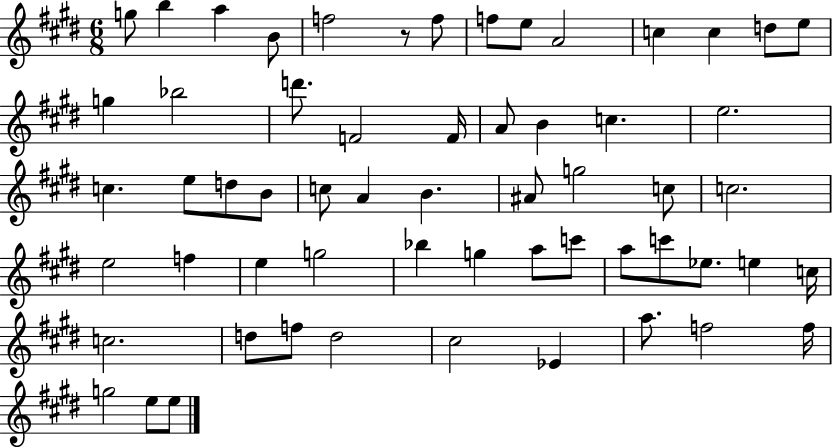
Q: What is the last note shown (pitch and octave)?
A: E5